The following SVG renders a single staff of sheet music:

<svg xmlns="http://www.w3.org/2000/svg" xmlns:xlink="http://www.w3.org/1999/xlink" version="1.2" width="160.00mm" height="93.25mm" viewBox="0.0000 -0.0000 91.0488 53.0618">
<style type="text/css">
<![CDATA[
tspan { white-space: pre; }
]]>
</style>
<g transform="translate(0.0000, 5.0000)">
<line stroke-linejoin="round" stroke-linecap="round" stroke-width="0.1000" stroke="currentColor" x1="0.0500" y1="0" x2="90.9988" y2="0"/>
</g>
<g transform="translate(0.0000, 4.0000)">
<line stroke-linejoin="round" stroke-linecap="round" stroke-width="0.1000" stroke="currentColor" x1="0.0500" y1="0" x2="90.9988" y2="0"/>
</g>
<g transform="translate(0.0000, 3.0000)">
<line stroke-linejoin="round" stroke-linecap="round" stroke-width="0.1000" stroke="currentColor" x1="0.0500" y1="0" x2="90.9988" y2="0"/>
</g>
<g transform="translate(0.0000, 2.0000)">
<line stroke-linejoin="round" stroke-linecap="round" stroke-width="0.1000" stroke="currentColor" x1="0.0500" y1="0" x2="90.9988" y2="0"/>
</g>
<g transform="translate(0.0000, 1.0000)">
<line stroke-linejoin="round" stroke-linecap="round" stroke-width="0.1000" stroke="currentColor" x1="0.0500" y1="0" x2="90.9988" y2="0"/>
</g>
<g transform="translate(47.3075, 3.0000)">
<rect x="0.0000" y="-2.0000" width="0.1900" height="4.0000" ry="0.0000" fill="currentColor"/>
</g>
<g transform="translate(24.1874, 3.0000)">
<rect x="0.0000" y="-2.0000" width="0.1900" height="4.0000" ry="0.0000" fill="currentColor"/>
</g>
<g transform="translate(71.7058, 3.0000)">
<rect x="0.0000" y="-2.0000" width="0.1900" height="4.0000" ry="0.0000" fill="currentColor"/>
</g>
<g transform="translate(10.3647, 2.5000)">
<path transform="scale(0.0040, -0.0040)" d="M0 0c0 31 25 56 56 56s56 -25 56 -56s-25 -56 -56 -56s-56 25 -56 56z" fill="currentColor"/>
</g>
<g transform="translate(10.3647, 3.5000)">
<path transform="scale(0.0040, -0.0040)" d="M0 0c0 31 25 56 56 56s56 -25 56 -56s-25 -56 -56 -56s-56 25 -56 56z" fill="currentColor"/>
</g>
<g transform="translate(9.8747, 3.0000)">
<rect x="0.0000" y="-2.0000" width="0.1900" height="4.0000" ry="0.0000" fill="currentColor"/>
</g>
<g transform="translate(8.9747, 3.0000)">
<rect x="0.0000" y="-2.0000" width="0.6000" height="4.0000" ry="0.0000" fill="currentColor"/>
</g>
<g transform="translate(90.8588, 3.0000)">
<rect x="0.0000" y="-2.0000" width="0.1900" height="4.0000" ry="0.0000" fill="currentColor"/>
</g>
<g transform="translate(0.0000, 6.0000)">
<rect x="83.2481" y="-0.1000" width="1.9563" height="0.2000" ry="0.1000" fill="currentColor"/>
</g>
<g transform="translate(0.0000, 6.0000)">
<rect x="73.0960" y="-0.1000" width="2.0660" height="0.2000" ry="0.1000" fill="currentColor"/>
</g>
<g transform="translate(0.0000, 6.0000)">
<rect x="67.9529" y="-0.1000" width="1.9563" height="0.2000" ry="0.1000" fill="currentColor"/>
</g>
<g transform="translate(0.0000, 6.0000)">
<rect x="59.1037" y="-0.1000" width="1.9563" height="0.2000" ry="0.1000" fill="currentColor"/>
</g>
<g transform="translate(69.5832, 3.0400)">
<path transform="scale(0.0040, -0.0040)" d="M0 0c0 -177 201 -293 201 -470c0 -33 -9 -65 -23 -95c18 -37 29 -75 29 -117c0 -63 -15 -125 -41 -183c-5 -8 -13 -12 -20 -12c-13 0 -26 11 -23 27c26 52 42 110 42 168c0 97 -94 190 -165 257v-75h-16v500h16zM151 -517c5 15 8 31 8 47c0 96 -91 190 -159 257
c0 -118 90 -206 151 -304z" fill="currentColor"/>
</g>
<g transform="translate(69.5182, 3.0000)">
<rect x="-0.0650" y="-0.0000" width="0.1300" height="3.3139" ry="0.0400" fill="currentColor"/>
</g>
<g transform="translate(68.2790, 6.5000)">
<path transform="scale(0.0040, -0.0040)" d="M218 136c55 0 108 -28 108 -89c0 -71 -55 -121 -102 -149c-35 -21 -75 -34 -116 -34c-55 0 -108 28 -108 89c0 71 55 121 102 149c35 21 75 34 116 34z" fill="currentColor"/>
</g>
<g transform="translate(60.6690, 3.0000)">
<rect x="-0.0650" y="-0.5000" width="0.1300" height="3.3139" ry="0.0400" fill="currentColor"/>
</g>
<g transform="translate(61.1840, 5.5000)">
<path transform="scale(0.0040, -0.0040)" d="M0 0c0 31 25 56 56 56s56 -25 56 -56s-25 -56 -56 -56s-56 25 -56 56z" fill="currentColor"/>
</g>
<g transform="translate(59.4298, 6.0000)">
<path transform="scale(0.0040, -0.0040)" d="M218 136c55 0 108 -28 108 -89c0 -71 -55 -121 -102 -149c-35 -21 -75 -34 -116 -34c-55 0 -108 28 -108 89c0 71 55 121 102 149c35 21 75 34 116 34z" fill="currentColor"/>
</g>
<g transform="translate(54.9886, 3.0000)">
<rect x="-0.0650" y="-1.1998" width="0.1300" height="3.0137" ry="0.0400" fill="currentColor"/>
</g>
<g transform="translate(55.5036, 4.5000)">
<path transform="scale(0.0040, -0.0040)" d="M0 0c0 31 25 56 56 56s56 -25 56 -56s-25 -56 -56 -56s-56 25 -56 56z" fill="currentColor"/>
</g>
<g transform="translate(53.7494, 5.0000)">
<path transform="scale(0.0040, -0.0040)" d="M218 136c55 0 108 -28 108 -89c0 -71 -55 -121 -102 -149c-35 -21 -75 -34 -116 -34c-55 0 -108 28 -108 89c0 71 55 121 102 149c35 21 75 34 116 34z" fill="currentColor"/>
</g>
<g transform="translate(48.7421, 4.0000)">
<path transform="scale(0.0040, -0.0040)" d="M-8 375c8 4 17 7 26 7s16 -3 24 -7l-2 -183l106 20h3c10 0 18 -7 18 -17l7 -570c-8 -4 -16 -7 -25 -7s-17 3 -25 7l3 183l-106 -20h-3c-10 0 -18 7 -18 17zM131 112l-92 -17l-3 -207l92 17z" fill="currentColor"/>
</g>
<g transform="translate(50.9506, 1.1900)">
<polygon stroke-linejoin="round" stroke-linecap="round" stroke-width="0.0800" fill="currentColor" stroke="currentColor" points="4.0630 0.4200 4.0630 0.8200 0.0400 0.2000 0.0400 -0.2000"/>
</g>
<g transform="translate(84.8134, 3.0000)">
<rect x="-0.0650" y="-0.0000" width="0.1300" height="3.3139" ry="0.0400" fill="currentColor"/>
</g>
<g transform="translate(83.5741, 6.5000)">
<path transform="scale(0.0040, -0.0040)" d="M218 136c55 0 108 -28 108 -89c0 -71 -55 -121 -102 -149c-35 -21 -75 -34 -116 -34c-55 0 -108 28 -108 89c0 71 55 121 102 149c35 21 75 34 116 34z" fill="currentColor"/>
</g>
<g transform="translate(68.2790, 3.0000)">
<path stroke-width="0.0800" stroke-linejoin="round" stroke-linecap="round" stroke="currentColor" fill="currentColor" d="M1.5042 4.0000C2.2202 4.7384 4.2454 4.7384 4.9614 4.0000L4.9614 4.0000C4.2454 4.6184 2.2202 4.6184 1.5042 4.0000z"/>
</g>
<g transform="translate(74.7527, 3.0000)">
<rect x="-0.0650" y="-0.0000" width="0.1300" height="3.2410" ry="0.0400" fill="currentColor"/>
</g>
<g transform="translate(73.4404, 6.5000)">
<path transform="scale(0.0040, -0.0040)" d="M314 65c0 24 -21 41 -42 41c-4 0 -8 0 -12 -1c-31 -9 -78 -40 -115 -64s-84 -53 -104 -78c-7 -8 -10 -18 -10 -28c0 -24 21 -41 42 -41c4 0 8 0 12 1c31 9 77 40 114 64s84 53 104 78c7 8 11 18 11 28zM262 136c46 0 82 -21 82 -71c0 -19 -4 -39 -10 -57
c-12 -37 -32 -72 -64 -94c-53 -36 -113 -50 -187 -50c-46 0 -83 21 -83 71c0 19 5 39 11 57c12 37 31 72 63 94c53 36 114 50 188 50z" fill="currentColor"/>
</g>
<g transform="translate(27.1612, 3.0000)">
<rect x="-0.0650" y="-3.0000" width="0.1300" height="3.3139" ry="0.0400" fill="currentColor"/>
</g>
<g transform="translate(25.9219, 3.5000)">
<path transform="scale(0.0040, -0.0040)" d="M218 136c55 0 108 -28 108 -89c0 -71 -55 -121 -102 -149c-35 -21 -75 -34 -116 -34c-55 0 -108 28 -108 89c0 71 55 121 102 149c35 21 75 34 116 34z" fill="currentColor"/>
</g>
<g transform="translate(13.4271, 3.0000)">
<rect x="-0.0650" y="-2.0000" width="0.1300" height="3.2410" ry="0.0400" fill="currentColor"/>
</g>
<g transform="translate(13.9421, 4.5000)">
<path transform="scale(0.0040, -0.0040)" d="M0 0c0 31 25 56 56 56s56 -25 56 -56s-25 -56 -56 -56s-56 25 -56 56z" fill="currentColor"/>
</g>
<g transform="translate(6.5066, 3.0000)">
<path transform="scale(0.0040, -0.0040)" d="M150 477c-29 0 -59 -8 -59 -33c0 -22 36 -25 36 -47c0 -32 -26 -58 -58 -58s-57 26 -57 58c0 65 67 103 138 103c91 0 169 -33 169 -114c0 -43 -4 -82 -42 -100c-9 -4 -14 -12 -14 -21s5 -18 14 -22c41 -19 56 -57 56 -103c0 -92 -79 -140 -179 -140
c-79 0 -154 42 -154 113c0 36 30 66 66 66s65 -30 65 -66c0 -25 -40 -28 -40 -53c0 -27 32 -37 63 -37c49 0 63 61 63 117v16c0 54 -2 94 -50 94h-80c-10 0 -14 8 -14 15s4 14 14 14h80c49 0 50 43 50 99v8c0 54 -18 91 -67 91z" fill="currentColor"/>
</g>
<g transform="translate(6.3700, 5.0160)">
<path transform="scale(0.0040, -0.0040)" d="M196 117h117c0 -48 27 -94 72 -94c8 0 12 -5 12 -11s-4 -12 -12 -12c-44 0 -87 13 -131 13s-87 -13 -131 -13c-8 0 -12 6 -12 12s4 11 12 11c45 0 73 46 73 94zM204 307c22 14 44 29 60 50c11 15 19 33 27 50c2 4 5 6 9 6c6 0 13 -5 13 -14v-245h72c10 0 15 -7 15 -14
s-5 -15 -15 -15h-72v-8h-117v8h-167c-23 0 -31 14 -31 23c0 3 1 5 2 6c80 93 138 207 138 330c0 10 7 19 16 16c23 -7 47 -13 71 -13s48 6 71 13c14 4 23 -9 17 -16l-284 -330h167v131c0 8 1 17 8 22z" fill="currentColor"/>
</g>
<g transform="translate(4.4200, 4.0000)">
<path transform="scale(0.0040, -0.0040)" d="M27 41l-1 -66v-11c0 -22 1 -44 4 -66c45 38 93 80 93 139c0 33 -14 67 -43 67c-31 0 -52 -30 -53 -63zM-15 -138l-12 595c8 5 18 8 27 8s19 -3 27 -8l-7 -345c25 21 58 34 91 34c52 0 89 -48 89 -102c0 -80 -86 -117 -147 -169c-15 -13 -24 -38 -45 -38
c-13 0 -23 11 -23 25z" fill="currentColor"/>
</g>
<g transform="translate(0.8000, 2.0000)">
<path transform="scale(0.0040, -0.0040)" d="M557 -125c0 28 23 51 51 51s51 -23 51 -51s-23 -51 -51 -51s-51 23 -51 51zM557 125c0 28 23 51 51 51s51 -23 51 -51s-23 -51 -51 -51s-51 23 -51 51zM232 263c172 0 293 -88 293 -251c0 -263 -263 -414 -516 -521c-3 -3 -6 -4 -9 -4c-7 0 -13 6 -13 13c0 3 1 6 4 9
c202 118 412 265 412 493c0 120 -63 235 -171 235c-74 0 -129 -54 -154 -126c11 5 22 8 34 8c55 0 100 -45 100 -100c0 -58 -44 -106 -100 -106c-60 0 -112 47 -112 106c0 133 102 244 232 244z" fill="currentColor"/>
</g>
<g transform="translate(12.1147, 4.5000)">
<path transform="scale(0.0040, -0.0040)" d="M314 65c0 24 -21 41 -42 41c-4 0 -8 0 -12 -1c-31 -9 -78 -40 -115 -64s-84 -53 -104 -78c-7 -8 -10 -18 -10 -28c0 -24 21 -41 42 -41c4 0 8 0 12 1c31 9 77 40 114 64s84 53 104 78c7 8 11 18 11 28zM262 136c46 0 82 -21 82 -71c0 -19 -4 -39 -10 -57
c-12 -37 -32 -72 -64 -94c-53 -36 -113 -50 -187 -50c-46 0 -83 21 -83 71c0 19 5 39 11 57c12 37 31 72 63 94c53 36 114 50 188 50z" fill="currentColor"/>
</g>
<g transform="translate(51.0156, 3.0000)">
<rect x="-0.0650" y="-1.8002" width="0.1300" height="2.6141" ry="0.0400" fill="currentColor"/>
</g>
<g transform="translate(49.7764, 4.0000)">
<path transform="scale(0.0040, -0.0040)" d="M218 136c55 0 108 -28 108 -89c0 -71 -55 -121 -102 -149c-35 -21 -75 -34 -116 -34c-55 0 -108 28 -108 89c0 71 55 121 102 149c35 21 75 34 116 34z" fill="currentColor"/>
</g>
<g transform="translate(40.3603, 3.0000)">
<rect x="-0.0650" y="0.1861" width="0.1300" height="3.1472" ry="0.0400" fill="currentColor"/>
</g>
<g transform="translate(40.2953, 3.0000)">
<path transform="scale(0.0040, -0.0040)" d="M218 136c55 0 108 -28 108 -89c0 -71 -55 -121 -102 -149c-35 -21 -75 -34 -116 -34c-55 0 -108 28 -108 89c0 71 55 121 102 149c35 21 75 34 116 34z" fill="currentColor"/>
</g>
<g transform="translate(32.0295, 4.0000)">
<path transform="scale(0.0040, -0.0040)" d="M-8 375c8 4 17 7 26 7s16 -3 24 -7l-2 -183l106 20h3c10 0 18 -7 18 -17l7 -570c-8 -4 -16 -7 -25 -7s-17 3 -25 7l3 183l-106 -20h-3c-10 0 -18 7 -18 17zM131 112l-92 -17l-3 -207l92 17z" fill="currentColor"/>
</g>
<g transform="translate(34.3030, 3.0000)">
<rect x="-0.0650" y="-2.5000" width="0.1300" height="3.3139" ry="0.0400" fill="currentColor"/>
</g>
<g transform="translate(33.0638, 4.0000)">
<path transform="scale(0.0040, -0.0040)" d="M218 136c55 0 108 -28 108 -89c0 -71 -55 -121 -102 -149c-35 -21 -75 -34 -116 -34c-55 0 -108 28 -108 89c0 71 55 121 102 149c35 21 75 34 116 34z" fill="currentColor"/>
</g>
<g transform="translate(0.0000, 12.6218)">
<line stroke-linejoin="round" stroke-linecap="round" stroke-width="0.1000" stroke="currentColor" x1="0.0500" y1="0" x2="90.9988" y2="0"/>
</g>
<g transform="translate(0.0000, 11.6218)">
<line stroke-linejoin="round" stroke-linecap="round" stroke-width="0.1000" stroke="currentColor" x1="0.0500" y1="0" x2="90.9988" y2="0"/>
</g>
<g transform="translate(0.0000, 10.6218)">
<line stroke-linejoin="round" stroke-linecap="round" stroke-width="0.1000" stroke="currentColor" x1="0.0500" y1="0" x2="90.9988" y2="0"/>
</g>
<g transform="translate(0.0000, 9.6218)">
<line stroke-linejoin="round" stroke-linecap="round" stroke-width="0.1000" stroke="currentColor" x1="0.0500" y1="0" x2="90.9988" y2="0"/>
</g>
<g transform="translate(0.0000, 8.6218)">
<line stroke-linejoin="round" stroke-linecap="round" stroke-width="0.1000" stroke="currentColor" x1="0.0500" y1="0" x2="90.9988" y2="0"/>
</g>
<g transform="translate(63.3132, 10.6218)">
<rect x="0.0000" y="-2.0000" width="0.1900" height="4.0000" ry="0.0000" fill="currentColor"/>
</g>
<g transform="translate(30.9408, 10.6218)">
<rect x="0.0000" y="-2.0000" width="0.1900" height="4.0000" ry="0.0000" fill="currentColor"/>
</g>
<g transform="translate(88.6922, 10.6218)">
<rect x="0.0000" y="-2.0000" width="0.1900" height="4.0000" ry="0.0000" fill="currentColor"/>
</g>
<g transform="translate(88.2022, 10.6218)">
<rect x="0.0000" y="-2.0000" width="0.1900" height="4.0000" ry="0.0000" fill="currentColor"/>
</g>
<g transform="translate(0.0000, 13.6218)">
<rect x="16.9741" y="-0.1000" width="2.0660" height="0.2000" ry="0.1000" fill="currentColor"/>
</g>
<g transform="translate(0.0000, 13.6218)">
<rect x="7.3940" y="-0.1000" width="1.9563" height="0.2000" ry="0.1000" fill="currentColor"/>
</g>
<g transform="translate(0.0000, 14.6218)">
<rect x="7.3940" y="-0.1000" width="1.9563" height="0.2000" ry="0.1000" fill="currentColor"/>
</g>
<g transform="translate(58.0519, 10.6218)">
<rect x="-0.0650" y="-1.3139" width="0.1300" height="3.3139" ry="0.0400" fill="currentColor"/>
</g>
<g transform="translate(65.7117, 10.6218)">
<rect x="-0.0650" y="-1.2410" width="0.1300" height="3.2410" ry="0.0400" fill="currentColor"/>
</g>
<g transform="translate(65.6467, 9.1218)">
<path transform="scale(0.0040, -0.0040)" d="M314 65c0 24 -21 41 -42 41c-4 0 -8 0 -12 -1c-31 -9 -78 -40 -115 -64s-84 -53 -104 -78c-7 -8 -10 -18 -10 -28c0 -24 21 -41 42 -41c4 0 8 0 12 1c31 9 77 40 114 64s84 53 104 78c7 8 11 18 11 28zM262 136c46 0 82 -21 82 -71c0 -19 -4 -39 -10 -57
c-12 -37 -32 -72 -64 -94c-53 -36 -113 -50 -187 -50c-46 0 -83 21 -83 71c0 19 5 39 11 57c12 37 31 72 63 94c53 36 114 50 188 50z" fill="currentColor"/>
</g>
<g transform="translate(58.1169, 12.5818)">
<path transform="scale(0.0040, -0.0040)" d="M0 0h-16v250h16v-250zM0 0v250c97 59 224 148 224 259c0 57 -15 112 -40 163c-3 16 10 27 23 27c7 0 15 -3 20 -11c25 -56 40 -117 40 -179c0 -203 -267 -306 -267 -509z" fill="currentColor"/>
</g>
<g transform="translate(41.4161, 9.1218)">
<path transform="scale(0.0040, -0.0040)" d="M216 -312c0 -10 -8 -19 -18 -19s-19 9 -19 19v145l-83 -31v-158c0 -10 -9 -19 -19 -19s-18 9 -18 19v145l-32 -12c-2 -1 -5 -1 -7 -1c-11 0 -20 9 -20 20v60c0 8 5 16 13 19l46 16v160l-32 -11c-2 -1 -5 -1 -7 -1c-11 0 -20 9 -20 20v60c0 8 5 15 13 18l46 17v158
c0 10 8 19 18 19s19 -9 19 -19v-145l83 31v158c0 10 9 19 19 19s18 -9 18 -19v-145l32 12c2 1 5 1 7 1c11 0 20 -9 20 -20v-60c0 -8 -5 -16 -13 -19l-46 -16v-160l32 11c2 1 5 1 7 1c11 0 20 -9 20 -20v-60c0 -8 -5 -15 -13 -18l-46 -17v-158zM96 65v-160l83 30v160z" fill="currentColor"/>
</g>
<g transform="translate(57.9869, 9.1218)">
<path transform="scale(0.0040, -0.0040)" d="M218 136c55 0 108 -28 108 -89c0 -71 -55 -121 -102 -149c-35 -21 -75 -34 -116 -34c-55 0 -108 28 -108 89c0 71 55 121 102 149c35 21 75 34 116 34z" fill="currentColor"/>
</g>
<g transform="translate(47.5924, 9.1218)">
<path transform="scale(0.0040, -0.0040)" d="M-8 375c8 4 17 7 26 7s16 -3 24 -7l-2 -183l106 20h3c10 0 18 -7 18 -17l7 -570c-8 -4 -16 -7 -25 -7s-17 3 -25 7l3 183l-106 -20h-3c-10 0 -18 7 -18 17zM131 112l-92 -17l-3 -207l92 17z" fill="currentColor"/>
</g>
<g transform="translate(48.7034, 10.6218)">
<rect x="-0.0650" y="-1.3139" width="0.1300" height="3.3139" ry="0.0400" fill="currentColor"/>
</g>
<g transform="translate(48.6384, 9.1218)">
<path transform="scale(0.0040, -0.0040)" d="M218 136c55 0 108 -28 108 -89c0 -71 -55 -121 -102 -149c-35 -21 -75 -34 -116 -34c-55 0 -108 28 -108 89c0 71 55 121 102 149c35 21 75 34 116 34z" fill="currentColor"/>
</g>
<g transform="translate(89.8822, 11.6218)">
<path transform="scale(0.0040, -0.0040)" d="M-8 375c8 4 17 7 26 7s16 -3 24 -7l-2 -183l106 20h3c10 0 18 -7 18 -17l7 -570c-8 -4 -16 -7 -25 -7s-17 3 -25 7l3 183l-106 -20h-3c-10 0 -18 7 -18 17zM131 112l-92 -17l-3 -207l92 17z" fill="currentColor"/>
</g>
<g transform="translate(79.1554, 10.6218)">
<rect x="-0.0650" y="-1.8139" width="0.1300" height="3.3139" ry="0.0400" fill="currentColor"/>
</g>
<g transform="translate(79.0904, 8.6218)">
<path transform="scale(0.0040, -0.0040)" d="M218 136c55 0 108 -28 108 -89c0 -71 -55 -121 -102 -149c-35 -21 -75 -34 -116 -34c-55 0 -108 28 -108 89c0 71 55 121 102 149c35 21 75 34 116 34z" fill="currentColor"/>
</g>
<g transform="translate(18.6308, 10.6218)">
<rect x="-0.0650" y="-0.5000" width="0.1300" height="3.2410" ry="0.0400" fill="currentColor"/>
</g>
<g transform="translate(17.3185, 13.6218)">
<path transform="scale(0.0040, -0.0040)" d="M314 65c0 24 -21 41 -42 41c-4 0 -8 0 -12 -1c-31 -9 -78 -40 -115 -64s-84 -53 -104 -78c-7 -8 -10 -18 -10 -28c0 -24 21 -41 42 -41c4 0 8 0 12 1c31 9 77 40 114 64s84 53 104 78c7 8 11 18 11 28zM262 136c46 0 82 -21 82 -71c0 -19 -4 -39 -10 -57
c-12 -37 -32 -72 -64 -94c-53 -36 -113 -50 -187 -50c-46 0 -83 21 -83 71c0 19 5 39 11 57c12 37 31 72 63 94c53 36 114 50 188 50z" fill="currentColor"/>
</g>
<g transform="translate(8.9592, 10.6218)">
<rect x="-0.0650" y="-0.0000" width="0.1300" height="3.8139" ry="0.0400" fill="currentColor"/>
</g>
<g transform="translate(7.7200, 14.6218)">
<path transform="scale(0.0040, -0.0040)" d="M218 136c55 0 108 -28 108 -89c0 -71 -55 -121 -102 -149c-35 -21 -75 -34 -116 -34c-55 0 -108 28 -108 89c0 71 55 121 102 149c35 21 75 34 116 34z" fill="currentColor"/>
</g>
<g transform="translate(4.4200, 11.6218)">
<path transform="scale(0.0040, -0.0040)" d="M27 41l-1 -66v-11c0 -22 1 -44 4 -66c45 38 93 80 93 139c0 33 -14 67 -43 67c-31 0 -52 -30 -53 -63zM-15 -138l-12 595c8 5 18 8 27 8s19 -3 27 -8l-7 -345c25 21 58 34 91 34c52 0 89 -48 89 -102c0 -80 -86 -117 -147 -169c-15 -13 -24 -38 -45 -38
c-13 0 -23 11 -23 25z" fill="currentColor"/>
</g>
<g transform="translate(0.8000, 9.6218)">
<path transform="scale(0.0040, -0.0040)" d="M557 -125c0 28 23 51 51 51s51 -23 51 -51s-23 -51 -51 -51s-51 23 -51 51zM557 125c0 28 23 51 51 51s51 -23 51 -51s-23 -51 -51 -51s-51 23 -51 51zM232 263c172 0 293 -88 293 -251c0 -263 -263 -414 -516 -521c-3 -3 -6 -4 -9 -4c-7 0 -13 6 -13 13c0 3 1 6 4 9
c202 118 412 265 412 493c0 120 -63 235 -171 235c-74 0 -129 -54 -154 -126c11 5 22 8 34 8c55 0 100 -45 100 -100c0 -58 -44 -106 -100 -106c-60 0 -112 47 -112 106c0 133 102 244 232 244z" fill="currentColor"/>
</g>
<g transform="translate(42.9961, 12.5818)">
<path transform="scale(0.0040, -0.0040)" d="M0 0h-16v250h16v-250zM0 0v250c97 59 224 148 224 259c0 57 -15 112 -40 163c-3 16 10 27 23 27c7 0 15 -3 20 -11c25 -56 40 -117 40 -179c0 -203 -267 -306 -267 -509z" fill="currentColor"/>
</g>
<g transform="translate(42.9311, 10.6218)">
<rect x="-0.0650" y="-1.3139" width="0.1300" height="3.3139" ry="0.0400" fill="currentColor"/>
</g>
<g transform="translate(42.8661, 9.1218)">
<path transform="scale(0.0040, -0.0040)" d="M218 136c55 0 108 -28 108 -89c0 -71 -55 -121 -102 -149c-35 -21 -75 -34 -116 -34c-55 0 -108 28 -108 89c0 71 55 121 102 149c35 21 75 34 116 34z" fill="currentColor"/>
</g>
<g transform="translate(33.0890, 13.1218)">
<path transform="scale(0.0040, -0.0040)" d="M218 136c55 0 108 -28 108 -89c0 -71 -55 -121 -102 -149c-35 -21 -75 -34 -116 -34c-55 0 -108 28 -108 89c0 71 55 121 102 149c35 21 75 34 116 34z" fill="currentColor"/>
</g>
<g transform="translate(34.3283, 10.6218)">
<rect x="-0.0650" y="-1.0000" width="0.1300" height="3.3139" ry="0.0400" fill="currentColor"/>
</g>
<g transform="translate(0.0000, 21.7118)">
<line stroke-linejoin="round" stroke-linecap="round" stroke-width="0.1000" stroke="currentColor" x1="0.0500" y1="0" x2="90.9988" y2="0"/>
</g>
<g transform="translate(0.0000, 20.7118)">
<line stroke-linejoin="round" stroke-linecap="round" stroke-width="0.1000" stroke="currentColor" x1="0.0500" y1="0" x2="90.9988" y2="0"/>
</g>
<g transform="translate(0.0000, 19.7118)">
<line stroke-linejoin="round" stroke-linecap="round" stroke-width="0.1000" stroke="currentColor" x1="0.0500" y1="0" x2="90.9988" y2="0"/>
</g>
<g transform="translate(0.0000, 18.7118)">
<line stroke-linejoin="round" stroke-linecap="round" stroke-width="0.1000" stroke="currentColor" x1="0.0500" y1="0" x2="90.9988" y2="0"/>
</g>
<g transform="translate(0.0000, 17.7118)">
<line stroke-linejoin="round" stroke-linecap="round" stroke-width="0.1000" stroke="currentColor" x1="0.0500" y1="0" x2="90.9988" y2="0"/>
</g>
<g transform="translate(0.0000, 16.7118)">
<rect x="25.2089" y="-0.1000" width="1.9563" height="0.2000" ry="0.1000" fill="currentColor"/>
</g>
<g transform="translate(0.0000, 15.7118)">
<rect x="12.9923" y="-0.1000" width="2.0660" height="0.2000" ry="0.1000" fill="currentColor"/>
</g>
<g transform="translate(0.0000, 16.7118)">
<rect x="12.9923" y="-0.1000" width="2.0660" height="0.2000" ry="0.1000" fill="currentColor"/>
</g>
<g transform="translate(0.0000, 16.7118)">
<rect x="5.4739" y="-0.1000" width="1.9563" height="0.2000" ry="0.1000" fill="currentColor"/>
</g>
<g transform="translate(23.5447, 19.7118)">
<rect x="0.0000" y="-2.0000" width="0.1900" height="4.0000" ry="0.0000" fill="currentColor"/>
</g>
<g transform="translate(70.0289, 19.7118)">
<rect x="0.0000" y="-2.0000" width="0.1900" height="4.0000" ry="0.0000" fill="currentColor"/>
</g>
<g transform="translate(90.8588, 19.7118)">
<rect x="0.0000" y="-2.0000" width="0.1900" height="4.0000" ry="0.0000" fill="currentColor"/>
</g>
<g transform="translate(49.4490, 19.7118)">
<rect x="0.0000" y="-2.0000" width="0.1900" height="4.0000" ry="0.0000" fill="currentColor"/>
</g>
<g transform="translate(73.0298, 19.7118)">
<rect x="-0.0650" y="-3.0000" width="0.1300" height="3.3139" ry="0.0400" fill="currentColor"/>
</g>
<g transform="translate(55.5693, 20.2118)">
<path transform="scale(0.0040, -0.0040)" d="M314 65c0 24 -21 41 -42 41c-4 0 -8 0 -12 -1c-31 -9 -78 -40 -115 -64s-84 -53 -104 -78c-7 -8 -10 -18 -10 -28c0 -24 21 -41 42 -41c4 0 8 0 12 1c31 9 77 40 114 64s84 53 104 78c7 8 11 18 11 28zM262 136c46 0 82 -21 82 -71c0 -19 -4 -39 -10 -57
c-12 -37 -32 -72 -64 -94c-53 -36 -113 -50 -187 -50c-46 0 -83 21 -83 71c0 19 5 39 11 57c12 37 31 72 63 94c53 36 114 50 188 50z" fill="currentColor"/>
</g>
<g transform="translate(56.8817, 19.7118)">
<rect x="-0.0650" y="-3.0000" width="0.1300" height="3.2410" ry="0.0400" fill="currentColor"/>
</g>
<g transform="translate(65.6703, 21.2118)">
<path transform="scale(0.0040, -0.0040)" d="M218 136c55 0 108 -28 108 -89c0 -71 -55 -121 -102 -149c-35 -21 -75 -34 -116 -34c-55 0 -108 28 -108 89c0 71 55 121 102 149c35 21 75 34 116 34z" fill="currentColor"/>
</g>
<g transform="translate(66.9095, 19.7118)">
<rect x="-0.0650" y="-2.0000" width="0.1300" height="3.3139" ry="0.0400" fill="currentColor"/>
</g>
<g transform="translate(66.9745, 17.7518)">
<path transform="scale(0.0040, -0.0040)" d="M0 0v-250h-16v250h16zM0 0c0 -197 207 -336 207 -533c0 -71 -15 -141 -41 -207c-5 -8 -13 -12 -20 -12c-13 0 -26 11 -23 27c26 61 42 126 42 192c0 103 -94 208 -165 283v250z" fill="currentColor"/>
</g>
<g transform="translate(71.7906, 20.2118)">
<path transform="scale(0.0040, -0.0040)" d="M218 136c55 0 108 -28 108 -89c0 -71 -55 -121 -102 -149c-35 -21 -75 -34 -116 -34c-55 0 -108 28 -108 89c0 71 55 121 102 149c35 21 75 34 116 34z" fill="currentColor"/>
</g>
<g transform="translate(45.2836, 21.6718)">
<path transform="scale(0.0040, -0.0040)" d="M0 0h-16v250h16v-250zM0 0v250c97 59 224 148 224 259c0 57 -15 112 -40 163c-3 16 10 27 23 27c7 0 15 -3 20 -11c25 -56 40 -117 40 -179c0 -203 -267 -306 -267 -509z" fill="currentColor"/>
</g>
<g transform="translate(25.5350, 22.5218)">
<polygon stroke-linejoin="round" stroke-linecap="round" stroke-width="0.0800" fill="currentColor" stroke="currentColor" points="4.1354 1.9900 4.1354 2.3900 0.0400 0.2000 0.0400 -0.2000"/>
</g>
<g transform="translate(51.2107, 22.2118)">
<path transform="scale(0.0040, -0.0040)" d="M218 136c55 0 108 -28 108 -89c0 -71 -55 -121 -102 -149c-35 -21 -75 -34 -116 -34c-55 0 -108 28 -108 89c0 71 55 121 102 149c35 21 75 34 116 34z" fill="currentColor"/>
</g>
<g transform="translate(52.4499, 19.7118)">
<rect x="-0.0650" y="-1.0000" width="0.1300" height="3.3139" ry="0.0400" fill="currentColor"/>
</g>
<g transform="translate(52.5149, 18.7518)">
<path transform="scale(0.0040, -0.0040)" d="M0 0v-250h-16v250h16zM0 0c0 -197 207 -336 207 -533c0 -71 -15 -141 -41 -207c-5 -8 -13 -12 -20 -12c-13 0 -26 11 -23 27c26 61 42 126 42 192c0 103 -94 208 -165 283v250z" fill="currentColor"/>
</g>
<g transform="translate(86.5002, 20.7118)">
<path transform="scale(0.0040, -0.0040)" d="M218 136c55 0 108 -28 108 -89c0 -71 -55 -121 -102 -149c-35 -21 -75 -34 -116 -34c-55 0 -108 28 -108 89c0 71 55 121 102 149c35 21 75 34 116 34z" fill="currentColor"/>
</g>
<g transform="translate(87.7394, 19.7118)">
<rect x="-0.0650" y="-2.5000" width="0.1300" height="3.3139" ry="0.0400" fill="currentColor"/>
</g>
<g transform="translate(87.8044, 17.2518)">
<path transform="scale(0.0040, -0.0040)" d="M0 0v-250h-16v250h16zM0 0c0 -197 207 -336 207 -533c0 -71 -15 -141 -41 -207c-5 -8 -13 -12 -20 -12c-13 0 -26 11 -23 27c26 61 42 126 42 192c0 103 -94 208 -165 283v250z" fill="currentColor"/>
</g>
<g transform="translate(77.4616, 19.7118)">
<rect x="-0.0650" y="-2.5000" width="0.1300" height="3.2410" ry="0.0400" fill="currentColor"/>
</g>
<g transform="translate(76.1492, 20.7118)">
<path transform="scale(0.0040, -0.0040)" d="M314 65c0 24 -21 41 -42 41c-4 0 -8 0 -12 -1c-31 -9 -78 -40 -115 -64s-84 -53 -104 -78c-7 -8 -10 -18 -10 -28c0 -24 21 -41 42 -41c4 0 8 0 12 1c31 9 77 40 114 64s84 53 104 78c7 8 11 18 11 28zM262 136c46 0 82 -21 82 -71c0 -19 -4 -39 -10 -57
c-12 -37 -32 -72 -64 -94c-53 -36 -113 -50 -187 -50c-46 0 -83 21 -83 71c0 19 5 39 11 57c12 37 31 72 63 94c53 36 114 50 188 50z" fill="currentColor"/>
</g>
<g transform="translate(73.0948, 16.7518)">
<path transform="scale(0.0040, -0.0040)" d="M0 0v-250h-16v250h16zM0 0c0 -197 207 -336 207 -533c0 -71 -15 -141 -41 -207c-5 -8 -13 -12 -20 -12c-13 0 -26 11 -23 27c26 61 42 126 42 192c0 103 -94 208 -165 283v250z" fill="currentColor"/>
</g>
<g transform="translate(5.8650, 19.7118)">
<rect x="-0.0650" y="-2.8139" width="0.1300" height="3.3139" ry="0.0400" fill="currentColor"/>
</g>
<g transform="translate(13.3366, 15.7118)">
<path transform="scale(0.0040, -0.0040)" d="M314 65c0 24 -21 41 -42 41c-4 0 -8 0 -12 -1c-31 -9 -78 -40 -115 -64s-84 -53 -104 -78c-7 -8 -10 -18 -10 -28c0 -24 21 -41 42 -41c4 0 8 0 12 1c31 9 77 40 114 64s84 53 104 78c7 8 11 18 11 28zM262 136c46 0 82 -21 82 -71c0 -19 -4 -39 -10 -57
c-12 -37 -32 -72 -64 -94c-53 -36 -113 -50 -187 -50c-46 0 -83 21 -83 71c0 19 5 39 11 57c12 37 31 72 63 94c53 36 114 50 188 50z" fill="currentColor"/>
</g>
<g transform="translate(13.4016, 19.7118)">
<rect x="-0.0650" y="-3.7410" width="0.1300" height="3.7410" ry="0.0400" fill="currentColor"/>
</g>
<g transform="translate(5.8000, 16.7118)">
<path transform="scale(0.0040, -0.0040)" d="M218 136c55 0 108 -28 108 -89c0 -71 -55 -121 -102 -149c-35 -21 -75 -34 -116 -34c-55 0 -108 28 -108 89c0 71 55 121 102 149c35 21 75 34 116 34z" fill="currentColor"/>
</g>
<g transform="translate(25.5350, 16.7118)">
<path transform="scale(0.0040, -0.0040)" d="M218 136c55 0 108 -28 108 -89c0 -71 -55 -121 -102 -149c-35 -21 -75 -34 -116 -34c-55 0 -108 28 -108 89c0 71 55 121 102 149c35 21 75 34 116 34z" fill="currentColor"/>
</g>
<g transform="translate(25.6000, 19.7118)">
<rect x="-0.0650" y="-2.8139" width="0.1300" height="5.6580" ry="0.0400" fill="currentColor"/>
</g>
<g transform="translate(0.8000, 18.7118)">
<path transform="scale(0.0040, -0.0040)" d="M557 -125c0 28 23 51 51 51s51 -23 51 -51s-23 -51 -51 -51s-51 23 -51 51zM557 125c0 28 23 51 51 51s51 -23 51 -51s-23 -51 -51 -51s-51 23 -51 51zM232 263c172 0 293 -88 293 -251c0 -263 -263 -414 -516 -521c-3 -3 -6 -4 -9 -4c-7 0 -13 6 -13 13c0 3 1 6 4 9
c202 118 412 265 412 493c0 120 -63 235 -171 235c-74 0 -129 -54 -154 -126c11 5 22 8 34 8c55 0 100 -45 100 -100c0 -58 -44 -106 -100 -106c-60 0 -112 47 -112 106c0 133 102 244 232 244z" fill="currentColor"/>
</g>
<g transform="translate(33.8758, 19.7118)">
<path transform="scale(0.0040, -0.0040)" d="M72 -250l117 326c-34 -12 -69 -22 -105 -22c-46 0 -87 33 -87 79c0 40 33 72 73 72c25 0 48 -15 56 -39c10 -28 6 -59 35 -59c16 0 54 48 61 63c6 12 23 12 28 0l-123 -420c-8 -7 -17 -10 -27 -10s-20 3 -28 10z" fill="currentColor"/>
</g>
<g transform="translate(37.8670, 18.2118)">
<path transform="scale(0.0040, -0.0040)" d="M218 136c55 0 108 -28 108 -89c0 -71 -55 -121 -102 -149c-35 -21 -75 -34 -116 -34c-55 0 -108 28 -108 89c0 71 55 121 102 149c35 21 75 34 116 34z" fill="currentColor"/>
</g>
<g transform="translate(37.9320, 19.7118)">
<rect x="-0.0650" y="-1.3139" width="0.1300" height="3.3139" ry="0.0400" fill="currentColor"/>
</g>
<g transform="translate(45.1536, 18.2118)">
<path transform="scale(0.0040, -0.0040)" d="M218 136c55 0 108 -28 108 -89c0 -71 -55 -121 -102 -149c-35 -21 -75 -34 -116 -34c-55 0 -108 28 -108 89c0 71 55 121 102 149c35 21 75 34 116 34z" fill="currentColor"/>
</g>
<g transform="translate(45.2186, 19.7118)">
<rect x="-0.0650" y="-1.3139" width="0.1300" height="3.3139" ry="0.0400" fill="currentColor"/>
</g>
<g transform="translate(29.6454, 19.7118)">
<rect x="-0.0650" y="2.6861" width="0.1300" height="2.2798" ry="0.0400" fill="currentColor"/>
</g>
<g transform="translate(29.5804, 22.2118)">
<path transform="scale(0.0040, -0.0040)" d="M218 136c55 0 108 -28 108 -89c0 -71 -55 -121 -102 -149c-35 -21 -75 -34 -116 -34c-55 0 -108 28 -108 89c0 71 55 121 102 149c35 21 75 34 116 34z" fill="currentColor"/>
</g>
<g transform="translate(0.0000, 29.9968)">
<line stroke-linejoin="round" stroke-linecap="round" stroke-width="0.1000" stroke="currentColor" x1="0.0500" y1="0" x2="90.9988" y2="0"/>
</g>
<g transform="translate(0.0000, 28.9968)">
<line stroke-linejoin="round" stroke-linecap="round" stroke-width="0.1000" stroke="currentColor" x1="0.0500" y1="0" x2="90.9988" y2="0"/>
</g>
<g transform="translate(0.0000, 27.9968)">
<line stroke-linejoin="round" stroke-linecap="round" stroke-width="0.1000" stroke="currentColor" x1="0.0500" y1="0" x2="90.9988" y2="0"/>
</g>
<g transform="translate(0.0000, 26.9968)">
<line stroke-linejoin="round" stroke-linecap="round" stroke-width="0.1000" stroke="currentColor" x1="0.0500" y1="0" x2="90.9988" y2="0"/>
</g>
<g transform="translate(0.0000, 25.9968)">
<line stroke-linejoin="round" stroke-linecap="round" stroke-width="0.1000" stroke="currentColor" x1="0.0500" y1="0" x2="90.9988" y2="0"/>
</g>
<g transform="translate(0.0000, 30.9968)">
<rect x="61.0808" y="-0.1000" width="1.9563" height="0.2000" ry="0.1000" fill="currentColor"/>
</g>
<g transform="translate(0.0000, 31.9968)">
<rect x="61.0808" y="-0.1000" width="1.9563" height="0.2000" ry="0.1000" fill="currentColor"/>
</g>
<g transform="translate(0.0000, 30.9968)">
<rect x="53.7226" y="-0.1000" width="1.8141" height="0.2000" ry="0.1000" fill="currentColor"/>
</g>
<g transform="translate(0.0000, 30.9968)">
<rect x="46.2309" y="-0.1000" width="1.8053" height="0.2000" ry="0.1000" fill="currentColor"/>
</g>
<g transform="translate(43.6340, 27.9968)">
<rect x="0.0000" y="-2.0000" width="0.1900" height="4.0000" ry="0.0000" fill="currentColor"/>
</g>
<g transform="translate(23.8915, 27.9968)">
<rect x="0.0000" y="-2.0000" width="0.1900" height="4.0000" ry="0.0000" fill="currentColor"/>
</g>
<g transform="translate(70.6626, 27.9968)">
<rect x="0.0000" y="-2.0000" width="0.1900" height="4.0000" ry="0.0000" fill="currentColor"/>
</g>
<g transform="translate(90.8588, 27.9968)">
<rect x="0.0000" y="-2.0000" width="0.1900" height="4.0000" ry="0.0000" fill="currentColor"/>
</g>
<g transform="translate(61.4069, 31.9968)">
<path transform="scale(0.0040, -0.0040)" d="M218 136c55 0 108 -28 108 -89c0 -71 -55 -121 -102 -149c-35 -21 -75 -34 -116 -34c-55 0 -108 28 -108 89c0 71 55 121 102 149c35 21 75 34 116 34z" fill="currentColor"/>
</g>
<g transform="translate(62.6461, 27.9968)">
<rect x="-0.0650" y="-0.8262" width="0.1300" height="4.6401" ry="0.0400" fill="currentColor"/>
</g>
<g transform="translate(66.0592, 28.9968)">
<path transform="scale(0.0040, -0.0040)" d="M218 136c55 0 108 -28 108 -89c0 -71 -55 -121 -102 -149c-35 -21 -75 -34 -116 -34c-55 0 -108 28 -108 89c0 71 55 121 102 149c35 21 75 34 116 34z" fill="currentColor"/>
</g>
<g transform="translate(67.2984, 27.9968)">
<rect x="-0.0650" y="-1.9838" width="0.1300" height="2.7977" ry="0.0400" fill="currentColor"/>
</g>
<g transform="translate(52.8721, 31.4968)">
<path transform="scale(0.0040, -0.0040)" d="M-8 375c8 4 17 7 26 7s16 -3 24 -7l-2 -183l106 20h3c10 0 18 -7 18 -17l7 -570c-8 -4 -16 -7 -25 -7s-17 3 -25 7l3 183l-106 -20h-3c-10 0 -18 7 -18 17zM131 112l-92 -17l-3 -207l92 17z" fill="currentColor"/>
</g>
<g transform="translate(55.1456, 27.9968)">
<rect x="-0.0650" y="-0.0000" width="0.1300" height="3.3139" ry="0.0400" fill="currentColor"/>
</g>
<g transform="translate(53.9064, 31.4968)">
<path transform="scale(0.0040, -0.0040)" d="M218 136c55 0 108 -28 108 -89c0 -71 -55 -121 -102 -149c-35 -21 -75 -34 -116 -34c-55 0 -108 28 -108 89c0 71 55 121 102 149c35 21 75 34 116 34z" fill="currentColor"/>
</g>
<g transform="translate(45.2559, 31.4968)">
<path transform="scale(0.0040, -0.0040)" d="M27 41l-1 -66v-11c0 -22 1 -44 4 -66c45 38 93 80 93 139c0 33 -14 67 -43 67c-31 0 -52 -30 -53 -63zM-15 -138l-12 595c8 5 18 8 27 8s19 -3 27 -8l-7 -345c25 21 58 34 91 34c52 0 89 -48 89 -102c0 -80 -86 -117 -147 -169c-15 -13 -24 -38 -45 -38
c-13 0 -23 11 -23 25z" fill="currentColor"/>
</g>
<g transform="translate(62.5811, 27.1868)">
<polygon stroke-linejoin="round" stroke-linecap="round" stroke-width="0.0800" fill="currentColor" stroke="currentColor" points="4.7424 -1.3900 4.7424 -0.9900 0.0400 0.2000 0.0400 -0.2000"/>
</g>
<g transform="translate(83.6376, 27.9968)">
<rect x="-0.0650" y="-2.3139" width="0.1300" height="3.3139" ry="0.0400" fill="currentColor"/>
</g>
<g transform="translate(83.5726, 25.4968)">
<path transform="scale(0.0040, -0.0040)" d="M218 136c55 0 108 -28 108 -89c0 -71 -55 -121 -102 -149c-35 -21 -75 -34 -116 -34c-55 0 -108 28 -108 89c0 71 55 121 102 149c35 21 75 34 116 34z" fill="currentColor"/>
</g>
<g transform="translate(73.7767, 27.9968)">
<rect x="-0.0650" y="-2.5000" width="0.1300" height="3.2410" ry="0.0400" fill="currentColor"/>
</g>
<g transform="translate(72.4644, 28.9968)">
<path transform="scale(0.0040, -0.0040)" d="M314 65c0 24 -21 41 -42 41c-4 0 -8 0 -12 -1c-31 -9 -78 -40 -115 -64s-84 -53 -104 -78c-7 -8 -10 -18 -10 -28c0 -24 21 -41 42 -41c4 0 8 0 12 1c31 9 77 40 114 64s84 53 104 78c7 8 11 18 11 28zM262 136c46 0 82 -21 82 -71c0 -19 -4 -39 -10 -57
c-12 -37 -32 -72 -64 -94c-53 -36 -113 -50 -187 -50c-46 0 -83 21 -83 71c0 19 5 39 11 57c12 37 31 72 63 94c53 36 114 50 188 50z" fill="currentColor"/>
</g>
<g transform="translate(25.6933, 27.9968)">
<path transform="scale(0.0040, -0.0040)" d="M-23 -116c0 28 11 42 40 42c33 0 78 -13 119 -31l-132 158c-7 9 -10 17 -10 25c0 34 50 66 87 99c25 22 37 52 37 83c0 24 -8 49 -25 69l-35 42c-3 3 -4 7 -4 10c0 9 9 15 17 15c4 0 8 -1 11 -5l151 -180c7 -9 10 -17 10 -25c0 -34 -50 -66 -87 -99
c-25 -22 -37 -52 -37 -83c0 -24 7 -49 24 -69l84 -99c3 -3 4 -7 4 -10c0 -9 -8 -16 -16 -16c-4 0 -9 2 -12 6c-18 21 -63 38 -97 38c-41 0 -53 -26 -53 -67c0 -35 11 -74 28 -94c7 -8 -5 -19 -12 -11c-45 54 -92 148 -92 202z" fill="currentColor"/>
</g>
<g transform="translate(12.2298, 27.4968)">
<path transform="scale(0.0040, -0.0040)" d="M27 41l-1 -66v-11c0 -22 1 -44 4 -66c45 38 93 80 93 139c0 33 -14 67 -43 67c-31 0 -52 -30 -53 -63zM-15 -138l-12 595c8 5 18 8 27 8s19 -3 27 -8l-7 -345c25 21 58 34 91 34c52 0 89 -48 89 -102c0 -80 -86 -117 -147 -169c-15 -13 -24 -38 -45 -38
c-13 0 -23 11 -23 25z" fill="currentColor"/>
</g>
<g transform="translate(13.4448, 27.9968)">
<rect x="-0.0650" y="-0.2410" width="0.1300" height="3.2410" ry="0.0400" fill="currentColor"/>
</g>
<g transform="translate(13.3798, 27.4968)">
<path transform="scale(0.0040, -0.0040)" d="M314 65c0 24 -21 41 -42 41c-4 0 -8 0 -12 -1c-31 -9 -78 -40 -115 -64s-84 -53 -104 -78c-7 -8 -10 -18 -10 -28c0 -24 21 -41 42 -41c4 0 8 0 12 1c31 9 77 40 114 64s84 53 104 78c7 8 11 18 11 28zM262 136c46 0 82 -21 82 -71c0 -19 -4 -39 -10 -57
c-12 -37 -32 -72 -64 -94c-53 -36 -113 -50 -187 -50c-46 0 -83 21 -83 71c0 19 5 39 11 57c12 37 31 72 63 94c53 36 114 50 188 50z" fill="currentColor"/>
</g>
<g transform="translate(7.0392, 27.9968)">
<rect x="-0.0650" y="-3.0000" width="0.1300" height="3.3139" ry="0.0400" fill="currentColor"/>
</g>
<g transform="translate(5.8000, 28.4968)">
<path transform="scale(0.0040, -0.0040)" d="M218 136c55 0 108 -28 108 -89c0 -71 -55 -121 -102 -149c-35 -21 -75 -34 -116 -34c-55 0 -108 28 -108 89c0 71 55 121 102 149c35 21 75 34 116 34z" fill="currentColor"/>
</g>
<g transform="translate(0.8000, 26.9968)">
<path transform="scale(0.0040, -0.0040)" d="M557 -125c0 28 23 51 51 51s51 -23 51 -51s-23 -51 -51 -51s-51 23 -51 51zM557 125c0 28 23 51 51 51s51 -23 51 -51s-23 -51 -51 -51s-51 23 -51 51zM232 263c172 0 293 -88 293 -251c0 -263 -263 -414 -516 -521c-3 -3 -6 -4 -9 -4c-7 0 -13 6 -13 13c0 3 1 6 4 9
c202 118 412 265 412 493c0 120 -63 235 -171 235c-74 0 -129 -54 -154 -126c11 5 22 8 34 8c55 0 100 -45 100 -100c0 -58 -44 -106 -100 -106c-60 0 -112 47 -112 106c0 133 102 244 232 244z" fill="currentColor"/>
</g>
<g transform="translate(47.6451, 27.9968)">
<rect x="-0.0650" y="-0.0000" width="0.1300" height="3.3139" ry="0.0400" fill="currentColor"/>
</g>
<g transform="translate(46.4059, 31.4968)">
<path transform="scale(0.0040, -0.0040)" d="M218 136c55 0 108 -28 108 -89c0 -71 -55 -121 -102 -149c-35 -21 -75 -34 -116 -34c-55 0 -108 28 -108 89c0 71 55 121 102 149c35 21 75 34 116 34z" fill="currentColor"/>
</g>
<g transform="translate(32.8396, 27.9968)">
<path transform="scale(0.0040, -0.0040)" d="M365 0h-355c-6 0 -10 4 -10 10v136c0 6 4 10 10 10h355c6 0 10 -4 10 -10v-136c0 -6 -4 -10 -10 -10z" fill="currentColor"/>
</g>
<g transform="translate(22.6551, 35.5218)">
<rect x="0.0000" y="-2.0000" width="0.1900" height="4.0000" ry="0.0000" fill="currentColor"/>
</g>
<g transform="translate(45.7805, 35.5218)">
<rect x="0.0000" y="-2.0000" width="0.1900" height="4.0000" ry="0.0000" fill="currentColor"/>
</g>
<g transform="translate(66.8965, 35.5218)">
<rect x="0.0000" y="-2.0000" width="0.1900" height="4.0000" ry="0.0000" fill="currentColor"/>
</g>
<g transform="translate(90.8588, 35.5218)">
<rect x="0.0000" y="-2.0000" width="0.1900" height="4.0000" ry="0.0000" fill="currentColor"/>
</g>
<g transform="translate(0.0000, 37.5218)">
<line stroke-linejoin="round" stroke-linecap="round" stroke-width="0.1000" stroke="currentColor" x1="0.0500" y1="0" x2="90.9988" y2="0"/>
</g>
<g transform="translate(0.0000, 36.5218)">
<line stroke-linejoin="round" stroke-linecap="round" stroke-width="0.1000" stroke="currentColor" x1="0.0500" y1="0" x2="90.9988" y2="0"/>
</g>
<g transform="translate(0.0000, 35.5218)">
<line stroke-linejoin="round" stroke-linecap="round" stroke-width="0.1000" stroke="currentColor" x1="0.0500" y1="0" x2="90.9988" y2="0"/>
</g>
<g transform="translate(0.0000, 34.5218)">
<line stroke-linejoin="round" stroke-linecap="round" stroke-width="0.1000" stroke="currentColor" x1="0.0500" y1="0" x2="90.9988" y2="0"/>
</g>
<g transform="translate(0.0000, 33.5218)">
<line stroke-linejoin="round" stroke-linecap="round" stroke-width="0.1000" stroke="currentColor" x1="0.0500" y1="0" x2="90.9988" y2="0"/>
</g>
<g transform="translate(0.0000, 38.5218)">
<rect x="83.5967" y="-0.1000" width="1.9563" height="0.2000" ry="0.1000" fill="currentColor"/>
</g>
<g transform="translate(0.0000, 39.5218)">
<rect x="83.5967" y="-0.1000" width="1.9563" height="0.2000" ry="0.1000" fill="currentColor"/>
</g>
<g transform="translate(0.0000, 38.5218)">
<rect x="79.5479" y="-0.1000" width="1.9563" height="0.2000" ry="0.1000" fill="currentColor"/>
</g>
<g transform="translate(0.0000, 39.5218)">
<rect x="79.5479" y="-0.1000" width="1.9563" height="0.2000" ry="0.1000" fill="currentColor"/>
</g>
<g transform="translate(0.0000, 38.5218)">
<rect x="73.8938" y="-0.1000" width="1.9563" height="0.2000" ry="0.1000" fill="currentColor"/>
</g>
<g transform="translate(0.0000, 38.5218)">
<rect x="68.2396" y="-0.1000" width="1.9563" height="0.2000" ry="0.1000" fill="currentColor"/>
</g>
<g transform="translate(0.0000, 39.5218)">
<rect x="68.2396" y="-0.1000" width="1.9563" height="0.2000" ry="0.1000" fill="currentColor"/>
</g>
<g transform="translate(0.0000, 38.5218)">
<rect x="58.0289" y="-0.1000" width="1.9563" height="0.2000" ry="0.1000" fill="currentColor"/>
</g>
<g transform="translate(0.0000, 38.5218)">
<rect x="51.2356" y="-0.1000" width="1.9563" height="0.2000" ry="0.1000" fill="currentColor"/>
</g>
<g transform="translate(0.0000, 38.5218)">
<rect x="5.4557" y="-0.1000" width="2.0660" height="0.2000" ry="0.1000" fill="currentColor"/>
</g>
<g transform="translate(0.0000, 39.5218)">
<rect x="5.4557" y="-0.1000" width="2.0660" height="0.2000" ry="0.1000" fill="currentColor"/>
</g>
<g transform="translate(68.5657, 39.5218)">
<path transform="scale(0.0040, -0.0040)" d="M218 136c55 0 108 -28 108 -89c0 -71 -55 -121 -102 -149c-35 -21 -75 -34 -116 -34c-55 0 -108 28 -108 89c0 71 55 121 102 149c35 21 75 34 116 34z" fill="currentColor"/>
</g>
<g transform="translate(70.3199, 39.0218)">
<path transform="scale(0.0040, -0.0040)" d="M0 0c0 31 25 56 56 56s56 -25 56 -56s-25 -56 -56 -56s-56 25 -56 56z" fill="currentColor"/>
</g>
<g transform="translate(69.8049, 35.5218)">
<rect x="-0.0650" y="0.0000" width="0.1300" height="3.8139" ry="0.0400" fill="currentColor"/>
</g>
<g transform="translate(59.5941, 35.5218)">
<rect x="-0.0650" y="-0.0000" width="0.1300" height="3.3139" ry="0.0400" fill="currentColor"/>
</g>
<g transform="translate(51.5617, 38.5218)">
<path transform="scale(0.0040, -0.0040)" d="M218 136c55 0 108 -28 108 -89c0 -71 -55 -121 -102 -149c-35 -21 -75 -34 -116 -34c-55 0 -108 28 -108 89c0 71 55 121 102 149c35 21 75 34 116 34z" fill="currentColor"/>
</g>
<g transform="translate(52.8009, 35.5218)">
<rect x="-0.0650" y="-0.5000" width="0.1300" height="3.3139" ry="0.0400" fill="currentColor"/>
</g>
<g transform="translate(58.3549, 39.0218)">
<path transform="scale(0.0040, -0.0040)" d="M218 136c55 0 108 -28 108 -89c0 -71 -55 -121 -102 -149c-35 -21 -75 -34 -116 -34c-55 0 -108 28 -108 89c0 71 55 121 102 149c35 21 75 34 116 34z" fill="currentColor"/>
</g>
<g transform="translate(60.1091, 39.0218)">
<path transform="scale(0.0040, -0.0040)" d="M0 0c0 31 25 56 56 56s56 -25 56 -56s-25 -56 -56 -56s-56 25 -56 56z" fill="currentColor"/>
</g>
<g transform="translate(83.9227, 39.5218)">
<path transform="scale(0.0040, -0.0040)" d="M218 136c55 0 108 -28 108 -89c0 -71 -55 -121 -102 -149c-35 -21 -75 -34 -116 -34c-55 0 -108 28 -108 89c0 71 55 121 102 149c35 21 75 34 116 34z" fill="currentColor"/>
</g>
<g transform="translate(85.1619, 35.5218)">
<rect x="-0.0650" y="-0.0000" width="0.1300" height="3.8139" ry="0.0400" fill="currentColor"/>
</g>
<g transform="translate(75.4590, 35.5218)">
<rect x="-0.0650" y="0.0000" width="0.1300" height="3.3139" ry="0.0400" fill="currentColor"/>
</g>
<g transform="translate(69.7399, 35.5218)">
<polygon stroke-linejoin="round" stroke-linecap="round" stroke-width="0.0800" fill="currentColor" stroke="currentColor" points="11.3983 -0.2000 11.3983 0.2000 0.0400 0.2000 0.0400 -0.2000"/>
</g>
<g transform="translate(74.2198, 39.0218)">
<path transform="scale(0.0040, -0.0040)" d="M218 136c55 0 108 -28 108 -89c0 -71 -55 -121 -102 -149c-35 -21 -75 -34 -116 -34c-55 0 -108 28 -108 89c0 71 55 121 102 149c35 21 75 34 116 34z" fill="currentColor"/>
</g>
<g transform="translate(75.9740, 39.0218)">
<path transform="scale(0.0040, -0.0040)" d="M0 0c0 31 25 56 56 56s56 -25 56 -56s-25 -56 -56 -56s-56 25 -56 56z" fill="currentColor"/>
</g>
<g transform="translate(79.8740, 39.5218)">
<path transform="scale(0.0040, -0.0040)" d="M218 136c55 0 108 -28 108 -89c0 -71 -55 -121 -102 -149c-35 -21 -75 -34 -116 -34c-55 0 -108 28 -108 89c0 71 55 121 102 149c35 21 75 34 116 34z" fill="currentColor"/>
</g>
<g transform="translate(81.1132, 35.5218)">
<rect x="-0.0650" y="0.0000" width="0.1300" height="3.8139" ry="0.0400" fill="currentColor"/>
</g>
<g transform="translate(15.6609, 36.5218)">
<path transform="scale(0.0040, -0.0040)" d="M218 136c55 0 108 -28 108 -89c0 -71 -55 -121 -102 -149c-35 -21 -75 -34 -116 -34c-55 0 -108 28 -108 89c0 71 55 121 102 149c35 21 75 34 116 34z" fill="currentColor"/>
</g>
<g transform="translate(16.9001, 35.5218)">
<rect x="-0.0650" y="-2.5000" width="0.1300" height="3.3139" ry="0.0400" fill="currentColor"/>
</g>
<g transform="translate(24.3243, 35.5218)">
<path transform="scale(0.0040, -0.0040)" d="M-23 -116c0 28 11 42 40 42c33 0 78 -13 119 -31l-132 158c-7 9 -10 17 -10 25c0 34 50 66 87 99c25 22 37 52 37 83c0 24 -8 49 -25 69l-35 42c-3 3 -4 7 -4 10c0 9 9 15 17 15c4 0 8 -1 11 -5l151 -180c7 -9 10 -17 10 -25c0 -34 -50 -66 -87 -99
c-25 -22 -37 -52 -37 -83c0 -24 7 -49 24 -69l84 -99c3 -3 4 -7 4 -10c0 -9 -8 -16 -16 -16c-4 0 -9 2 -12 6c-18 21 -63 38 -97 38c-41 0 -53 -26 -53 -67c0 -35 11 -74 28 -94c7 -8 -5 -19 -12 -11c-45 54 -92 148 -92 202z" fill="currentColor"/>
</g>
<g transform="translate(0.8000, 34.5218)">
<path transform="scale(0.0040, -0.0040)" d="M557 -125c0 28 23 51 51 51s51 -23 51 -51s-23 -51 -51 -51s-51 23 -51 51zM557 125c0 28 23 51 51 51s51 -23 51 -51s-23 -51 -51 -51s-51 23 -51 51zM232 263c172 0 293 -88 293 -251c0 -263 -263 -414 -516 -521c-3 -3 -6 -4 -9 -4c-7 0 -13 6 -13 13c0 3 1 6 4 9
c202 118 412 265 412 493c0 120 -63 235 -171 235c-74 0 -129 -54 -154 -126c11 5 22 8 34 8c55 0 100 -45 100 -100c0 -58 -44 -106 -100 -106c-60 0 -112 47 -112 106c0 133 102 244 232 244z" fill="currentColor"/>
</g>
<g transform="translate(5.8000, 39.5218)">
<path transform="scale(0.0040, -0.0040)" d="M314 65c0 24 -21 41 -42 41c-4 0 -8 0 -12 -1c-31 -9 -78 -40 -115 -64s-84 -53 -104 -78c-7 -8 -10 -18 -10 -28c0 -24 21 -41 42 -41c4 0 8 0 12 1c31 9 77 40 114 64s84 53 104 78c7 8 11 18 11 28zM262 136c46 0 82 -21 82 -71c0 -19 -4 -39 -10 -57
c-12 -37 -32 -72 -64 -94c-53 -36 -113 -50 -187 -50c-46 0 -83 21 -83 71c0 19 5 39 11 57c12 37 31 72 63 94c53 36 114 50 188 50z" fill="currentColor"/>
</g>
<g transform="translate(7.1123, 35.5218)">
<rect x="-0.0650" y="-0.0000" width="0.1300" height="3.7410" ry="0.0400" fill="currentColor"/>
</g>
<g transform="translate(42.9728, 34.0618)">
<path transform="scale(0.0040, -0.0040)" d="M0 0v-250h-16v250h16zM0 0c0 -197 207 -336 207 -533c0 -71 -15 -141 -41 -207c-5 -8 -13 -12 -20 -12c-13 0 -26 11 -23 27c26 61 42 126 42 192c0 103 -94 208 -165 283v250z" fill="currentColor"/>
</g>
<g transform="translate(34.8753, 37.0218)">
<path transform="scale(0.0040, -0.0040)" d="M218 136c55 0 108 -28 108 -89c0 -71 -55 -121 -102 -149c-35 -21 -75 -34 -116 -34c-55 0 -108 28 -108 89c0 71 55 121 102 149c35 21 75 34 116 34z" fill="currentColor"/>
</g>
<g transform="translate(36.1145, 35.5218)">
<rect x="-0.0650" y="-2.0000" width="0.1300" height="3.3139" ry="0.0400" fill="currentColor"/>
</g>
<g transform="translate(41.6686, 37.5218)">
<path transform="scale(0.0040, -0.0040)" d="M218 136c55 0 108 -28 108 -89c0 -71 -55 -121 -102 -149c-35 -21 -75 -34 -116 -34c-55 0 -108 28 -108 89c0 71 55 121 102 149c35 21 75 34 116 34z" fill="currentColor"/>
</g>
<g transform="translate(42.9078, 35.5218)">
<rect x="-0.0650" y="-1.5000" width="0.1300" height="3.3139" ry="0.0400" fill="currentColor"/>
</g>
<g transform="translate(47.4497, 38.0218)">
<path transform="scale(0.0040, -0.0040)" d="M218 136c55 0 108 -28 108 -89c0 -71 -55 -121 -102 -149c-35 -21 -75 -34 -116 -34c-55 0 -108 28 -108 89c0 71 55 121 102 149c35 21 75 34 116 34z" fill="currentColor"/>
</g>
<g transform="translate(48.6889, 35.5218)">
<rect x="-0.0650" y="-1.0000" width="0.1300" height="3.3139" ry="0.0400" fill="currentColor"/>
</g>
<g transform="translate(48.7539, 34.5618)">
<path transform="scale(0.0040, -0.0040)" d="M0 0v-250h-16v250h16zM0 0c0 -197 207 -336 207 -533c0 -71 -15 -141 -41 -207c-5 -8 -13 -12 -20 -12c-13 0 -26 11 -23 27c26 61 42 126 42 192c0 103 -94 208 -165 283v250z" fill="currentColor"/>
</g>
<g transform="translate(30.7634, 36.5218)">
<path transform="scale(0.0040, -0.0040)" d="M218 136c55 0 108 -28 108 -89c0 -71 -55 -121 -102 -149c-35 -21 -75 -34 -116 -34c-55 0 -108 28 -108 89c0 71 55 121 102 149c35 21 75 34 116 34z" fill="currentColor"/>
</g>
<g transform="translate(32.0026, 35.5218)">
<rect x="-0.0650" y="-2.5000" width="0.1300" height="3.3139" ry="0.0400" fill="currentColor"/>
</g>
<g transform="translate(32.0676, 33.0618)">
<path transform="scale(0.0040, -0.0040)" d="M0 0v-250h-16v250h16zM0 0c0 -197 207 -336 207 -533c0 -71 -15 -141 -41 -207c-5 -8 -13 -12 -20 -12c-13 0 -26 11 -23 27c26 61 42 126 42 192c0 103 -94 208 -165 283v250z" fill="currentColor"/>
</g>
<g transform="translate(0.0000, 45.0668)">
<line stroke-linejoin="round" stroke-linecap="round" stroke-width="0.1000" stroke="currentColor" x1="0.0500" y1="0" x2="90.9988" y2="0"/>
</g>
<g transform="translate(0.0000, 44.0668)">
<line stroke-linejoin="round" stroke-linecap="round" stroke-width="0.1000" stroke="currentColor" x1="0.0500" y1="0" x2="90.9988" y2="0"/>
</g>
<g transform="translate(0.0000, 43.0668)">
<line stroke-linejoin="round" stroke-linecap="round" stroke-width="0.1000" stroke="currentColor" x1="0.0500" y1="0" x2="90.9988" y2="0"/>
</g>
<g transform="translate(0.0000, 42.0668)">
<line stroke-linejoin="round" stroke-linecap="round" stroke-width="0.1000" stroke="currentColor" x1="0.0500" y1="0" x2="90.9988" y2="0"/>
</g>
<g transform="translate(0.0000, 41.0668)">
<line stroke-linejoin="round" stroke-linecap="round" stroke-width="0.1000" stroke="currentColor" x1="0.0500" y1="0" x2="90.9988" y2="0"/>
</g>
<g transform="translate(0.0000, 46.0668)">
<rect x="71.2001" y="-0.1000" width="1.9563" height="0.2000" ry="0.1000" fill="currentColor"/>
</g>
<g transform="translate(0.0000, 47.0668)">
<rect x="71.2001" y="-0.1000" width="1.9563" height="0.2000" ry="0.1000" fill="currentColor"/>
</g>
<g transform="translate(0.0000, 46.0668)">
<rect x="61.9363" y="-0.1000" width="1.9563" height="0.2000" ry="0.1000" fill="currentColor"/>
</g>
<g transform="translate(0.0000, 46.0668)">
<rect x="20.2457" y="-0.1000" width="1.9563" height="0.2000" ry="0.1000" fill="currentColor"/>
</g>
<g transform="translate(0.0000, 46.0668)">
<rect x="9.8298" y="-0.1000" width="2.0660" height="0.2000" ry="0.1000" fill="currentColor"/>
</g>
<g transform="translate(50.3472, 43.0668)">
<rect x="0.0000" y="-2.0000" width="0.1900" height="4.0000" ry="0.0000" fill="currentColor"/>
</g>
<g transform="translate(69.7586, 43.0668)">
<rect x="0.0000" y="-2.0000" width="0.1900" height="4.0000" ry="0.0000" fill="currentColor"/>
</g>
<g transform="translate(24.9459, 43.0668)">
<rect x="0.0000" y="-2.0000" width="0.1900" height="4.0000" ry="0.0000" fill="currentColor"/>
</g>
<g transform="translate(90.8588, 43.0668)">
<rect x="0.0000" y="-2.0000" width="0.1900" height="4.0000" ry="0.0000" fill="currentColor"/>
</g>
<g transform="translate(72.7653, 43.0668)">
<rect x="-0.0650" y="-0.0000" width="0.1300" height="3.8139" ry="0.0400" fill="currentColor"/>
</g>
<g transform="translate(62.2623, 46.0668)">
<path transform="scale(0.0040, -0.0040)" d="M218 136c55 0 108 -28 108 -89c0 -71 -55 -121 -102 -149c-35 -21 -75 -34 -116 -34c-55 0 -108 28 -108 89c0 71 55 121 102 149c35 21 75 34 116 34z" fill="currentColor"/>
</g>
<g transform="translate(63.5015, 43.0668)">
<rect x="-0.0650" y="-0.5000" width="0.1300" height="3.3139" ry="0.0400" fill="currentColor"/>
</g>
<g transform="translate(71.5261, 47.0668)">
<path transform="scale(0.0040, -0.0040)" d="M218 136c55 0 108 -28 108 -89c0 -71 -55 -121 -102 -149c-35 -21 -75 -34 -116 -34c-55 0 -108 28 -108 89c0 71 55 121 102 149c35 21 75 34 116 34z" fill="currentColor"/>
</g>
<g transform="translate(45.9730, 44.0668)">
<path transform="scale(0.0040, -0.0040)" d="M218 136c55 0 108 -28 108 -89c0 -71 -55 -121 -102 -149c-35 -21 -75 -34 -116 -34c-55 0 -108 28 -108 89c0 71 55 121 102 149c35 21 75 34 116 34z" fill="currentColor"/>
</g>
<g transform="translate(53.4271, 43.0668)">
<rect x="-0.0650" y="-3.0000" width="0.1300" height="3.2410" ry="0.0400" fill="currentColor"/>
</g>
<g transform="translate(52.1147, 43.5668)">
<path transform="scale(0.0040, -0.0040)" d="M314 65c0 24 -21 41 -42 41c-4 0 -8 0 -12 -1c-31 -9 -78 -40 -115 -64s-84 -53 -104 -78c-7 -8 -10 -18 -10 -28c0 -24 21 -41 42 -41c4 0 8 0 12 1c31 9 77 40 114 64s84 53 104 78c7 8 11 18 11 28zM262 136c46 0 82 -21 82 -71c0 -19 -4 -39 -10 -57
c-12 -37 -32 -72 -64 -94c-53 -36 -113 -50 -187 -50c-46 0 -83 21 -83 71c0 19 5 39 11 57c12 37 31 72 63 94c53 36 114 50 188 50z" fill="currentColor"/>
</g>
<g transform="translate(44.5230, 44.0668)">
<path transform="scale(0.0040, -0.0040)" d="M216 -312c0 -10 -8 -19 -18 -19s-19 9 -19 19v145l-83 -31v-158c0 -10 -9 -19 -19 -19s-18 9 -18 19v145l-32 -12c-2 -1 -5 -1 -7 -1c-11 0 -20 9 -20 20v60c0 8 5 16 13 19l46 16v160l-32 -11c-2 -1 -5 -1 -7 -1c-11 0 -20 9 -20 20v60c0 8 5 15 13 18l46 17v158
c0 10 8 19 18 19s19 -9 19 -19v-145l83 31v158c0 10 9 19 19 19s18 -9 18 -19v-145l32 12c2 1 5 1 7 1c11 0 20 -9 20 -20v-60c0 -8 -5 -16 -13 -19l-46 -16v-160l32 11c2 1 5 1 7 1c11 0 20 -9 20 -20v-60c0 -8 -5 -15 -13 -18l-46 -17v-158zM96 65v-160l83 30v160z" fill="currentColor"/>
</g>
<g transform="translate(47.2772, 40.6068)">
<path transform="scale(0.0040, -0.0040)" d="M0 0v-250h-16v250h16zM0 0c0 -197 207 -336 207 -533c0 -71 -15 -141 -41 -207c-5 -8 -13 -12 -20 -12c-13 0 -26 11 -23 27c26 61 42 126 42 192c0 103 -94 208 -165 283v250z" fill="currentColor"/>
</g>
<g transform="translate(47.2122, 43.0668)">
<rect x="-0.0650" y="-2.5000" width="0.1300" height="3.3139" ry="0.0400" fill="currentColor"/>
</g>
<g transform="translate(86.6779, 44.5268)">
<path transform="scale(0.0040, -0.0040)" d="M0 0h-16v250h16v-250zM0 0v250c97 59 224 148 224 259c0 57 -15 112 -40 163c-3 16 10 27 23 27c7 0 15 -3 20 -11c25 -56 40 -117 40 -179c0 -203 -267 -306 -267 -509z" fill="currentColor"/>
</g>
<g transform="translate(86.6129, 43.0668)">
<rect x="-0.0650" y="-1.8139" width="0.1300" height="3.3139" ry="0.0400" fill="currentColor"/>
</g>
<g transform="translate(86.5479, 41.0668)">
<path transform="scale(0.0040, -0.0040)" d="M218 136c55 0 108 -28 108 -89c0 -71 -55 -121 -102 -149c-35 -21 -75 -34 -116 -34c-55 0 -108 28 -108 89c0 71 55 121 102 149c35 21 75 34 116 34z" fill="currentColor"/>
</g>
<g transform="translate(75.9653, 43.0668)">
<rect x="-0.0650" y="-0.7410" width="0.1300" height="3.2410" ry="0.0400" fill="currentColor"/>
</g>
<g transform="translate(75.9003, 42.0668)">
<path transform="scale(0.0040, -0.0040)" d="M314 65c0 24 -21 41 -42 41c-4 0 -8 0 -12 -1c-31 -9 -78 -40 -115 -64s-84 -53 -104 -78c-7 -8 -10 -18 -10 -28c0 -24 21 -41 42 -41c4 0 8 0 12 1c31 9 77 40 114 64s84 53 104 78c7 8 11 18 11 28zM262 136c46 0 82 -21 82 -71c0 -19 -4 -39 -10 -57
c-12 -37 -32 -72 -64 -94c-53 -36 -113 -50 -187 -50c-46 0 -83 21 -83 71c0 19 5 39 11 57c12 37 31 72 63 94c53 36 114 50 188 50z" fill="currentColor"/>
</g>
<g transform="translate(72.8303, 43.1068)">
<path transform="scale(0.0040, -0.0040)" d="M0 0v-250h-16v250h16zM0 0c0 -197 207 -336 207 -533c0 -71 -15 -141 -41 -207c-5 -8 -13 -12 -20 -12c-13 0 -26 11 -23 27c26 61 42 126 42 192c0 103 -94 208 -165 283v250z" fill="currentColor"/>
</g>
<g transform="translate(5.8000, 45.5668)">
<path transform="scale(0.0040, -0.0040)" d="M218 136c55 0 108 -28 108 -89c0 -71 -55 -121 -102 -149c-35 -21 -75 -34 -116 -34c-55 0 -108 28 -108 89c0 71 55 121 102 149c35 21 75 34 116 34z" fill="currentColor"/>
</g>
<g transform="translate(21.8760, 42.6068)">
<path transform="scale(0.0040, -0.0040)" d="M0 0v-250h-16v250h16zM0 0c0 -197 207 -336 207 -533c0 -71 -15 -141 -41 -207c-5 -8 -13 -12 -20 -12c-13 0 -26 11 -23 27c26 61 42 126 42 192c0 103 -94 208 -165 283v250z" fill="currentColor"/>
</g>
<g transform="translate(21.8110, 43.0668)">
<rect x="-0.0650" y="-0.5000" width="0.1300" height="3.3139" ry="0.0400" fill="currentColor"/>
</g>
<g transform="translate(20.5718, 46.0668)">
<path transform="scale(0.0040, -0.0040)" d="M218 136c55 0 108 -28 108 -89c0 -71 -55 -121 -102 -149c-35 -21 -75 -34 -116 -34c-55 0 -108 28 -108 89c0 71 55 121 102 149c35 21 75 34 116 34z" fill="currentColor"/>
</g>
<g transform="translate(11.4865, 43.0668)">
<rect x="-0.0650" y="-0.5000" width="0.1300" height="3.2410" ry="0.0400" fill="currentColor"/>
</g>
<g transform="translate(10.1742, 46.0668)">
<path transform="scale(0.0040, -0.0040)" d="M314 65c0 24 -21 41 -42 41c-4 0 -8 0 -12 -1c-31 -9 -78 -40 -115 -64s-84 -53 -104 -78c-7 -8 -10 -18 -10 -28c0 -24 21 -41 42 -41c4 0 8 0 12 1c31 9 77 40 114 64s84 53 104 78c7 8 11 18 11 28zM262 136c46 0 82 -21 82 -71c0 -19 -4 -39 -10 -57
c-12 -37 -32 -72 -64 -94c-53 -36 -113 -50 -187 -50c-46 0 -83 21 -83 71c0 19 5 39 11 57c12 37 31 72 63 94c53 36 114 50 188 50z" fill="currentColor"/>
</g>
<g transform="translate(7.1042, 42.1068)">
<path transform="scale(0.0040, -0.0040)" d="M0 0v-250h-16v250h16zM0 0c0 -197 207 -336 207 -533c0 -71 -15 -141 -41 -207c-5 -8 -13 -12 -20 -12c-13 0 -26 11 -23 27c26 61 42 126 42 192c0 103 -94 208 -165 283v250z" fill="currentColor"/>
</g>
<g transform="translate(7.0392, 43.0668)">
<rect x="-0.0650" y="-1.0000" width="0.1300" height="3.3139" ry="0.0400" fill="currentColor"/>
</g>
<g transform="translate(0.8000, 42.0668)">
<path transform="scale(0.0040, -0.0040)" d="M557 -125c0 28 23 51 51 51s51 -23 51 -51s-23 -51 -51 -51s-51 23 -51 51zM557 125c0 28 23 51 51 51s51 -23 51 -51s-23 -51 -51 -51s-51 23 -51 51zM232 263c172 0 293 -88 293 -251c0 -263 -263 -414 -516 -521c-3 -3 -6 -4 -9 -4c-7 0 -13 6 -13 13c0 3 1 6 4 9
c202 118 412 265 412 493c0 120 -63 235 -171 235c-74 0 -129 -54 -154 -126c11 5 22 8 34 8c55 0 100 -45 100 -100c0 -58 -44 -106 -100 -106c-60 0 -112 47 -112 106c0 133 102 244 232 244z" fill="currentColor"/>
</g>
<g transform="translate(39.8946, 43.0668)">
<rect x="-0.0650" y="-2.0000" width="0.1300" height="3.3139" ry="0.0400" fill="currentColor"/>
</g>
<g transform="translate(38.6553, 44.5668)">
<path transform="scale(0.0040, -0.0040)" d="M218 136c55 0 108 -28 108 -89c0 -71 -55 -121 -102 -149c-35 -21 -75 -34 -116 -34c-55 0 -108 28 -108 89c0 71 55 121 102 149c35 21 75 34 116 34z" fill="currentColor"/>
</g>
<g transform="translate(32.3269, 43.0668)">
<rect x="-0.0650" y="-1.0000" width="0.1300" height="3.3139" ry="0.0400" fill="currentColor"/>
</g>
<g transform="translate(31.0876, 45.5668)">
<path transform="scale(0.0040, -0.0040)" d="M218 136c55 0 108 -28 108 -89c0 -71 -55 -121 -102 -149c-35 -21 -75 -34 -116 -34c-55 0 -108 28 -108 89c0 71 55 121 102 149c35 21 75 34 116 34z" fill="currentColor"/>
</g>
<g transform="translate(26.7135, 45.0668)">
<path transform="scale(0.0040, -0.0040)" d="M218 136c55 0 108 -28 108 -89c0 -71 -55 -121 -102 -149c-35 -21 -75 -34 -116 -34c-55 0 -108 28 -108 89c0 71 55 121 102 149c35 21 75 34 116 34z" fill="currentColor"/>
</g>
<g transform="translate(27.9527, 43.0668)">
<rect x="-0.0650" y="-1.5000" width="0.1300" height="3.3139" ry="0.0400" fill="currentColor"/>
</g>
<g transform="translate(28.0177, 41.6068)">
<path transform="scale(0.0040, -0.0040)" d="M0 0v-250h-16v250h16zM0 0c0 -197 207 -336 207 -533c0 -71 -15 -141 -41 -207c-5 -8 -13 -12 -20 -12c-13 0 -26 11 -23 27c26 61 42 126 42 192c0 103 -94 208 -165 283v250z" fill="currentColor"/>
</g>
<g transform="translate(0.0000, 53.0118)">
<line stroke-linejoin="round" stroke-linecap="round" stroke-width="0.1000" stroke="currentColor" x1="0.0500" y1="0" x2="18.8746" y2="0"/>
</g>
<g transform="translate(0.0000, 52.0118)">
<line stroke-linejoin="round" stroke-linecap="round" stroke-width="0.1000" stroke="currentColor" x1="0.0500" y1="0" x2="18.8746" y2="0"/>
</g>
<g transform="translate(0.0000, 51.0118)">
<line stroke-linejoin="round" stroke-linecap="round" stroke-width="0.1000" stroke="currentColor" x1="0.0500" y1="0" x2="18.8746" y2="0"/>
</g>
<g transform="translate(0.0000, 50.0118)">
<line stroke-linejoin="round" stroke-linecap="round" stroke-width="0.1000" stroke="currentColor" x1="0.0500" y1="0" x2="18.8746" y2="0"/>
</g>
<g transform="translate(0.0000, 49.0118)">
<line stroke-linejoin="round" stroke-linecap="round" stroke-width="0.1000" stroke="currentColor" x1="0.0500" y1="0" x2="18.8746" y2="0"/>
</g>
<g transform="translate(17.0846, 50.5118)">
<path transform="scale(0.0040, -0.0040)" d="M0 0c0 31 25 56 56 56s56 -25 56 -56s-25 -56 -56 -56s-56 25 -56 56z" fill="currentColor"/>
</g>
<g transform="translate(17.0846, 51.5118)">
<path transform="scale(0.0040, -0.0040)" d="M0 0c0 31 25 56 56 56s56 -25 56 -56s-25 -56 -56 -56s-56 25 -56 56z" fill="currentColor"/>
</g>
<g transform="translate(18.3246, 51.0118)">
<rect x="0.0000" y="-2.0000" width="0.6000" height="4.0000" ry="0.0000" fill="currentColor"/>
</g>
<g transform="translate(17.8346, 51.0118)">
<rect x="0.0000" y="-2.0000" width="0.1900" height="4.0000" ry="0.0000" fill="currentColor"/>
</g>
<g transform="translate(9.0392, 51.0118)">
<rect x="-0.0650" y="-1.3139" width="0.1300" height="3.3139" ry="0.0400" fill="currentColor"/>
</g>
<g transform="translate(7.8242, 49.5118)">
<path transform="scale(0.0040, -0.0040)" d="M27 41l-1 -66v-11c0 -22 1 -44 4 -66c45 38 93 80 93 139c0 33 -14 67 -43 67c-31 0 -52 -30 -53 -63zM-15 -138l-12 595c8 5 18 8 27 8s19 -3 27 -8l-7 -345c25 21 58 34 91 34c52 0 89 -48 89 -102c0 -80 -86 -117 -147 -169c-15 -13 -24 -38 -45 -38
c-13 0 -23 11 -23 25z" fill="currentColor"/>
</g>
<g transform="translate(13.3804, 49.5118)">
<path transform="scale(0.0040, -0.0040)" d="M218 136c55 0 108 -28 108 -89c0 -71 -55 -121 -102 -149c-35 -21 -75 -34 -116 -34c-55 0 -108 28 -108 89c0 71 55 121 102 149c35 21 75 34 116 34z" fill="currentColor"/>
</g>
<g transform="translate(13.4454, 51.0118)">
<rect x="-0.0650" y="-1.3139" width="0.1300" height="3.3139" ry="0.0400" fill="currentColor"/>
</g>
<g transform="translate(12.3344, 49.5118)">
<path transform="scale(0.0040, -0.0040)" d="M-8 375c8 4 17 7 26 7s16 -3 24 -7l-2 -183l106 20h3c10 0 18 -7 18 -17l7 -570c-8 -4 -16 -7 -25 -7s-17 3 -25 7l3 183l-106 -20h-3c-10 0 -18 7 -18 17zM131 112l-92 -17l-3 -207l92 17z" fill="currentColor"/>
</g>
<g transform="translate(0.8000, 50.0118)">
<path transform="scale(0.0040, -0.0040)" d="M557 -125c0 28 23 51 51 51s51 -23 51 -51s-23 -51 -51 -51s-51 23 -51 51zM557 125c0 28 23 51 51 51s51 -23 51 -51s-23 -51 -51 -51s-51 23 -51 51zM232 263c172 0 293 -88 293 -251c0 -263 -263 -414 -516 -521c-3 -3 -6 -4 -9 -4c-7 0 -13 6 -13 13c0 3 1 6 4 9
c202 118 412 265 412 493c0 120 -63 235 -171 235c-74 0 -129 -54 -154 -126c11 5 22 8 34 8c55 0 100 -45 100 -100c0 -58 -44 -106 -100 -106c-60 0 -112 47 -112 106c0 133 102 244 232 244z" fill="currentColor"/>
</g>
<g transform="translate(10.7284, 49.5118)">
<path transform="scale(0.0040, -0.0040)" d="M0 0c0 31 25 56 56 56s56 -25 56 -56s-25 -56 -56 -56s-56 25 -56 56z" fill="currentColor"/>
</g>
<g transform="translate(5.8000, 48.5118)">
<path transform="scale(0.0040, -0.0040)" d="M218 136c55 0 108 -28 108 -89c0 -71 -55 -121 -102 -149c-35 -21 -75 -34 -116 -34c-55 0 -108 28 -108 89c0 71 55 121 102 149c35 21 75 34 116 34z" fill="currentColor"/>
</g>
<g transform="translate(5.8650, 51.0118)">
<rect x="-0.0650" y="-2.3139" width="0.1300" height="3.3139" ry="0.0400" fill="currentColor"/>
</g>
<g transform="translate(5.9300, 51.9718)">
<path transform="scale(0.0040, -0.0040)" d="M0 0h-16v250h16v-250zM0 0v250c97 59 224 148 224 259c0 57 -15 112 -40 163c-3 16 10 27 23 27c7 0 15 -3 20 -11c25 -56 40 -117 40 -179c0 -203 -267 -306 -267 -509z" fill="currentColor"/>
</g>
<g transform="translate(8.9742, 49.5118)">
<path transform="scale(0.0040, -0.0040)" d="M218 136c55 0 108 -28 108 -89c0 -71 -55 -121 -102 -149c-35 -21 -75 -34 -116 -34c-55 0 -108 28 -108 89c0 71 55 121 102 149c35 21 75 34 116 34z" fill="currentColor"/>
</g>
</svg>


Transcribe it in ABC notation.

X:1
T:
M:3/4
L:1/8
K:F clef=bass
|: A,,6 | C,2 =B,,2 D,2 | =B,, G,,3/2 E,,3 D,,/2- | D,,4 D,,2 |
C,,2 E,,4 | F,,2 ^G, =G,2 =G, | G,4 A,2 ||
K:C clef=bass
C2 E4 | C F,, z G,2 G, | F,, C,4 A,, | C, B,,4 B,, |
C,2 _E,4 | z2 z4 | _D,,2 =D,,2 C,, B,, | B,,4 B,2 |
C,,4 B,,2 | z2 B,, A,,2 G,, | F,, E,,2 D,,3 | C,,3/2 D,,3/2 C,, C,,2 |
F,, E,,4 E,, | G,, F,,2 A,,2 ^B,, | C,4 E,,2 | C,, F,4 A, |
B, _G,3 =G,2 :|